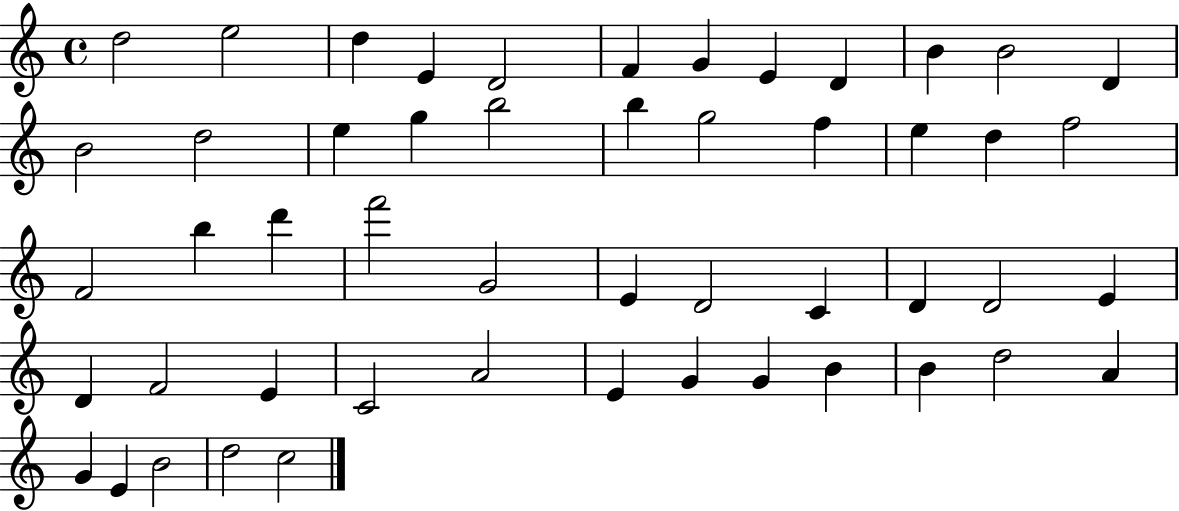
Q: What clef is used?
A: treble